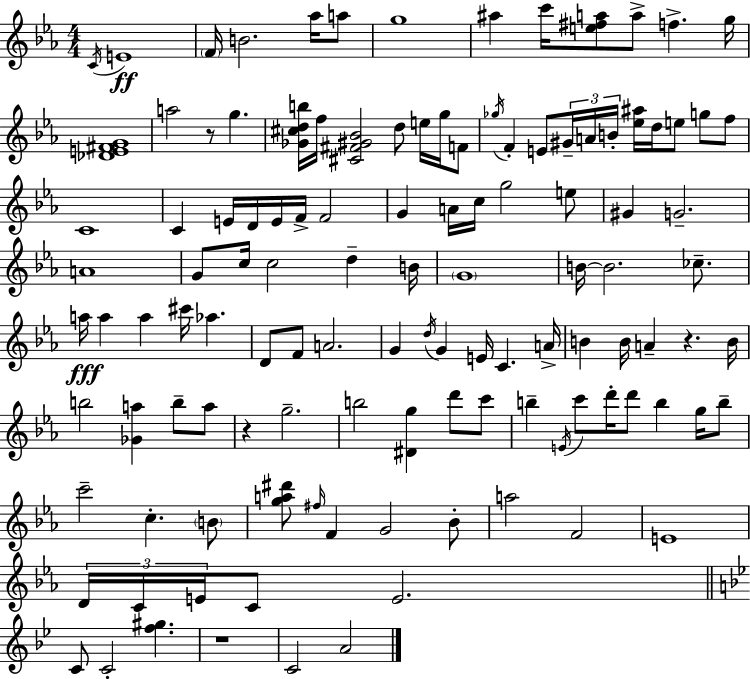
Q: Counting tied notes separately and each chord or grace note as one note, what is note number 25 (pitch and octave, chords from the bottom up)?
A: F4